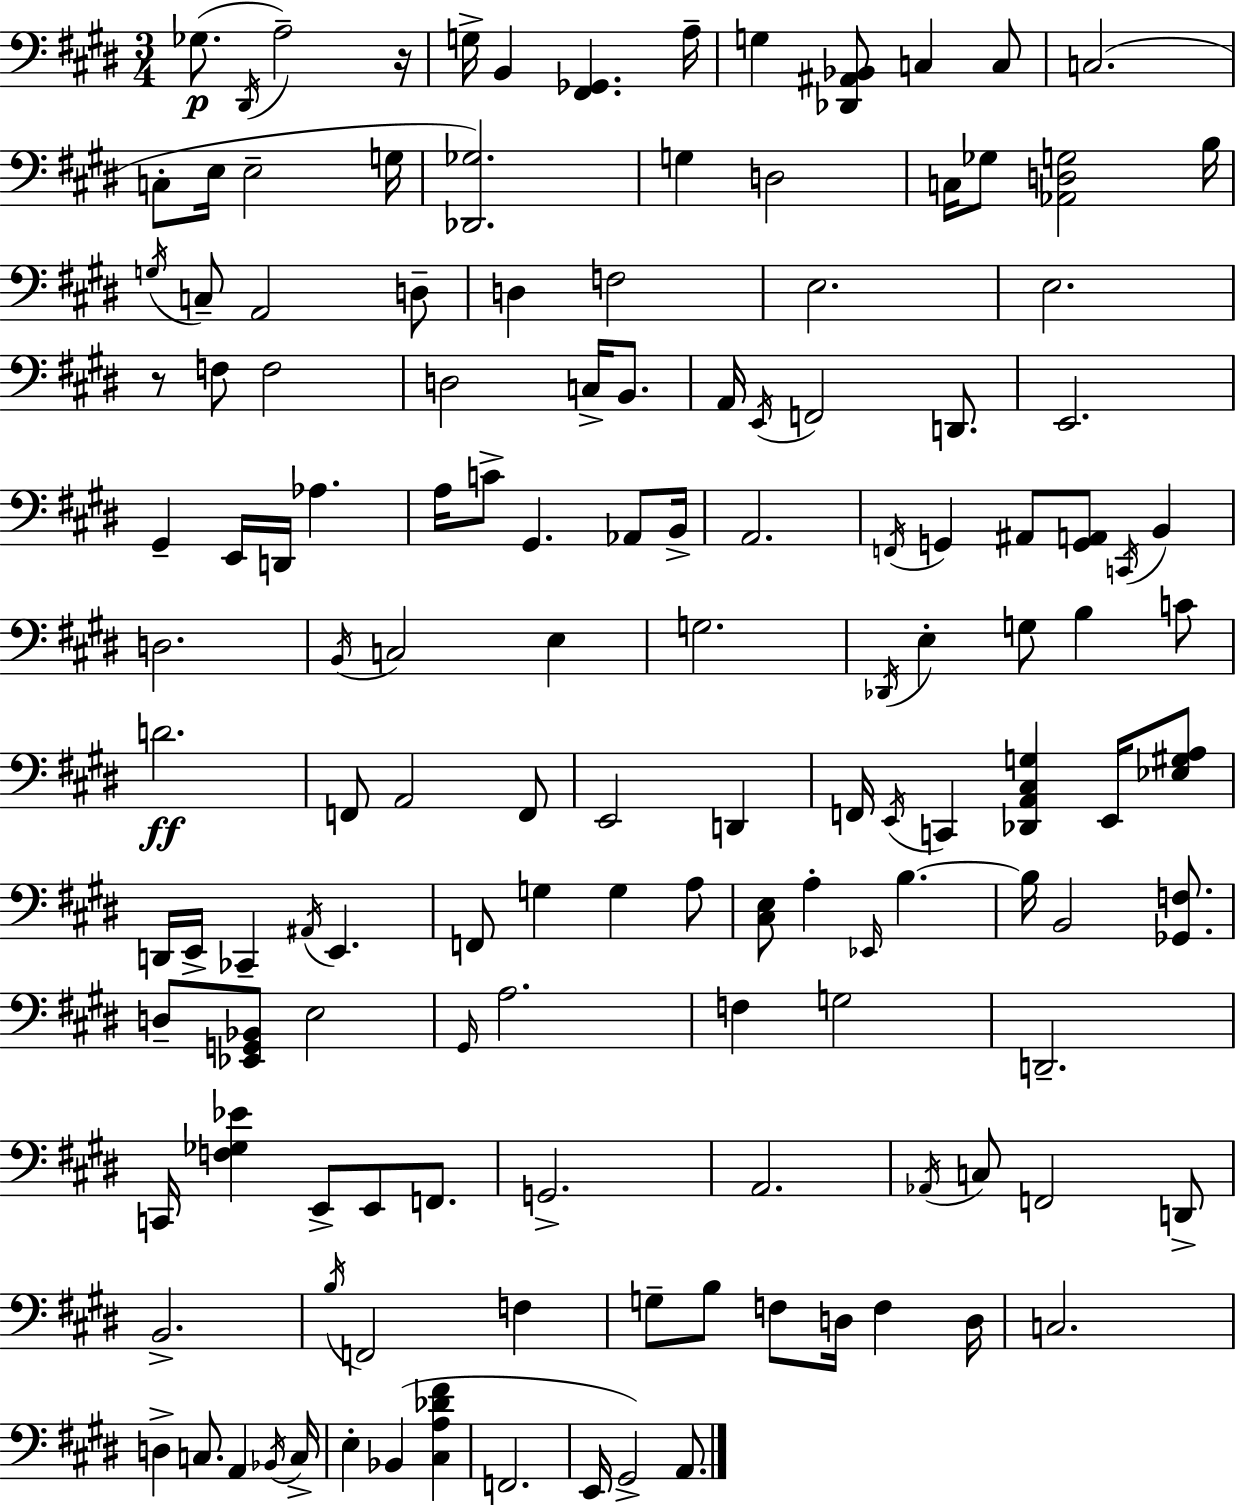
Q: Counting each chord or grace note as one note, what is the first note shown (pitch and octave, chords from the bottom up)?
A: Gb3